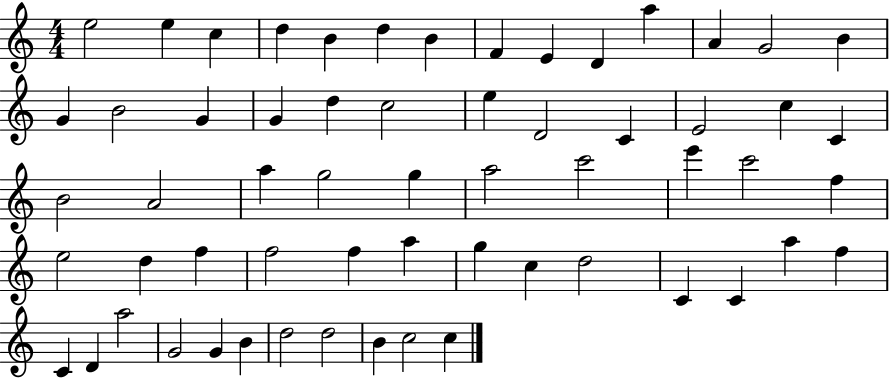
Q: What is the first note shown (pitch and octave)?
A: E5